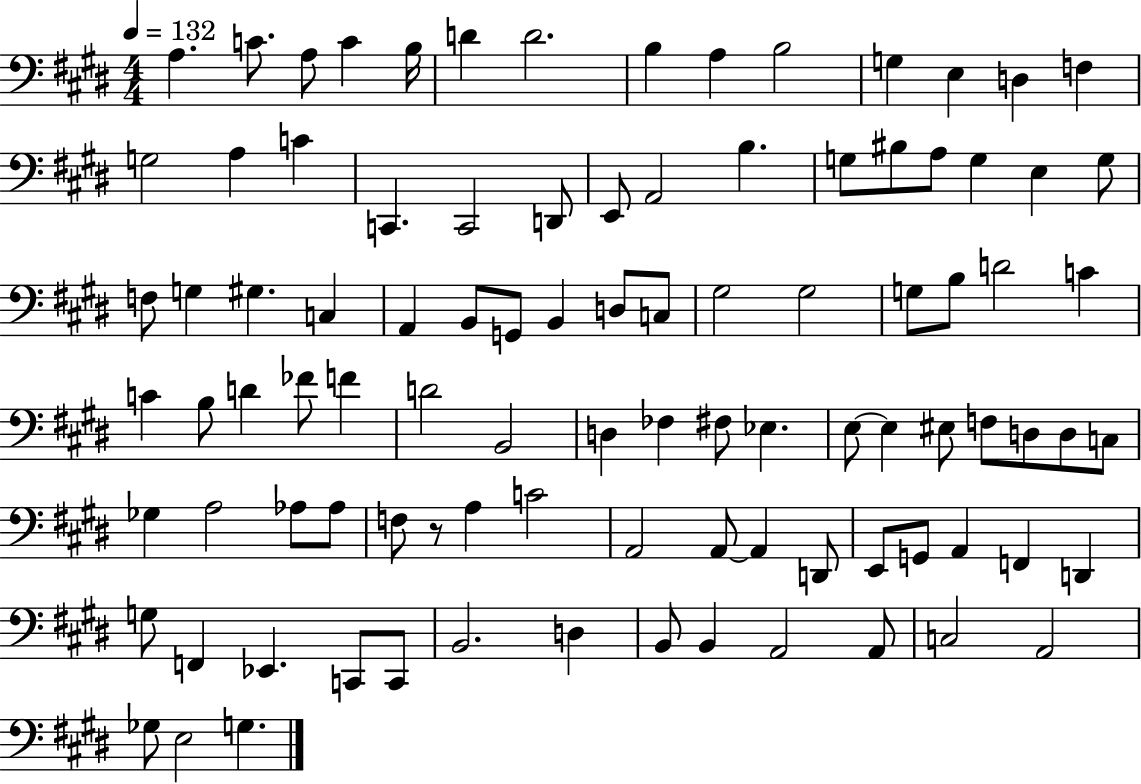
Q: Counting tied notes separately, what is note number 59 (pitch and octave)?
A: E#3